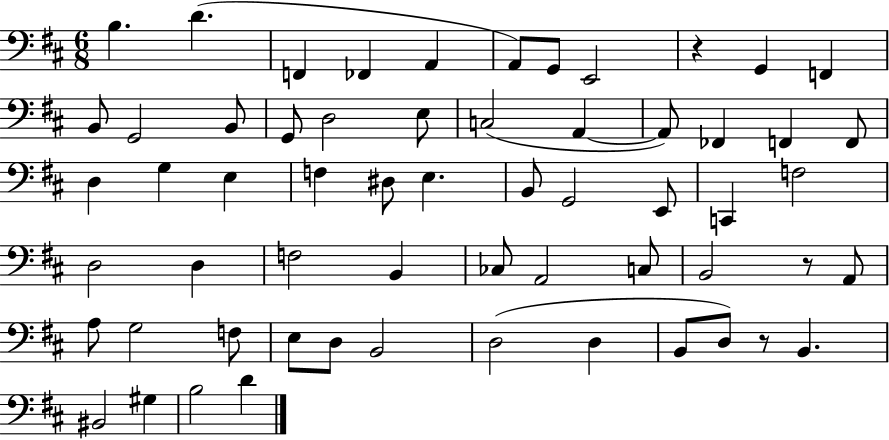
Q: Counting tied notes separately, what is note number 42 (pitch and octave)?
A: A2